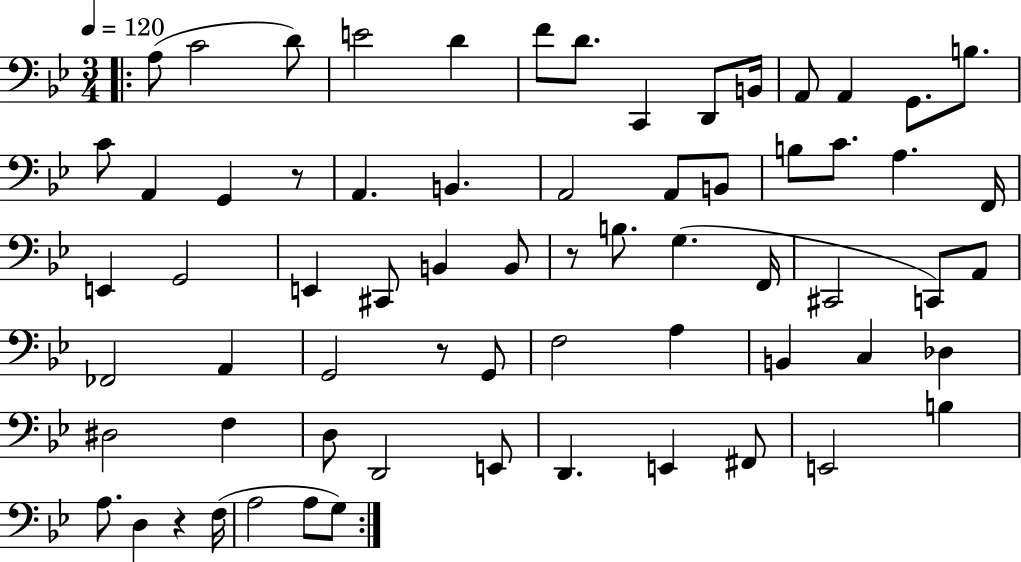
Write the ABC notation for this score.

X:1
T:
M:3/4
L:1/8
Q:1/4=120
K:Bb clef=bass
|: (A, C4 D) | =E4 D2 | F D3/2 C,,2 D,, =B,,/2 | A,, A,,2 G,,3/2 =B,3/2 |
C A,,2 G,,2 z | A,,3 =B,,3 | A,,4 A,, =B,, | =B, C3/2 A,3 F,,/2 |
=E,,2 G,,4 | =E,,2 ^C,, =B,,2 =B,, | z =B,3/2 (G,3 F,,/2 | ^C,,4 =C,,) A,, |
_F,,4 A,,2 | G,,4 z G,, | F,4 A,2 | =B,,2 C,2 _D,2 |
^D,4 F,2 | D, D,,4 =E,, | D,,3 =E,,2 ^F,, | =E,,4 =B,2 |
A,3/2 D,2 z2 (F,/2 | A,4 A, G,) :|